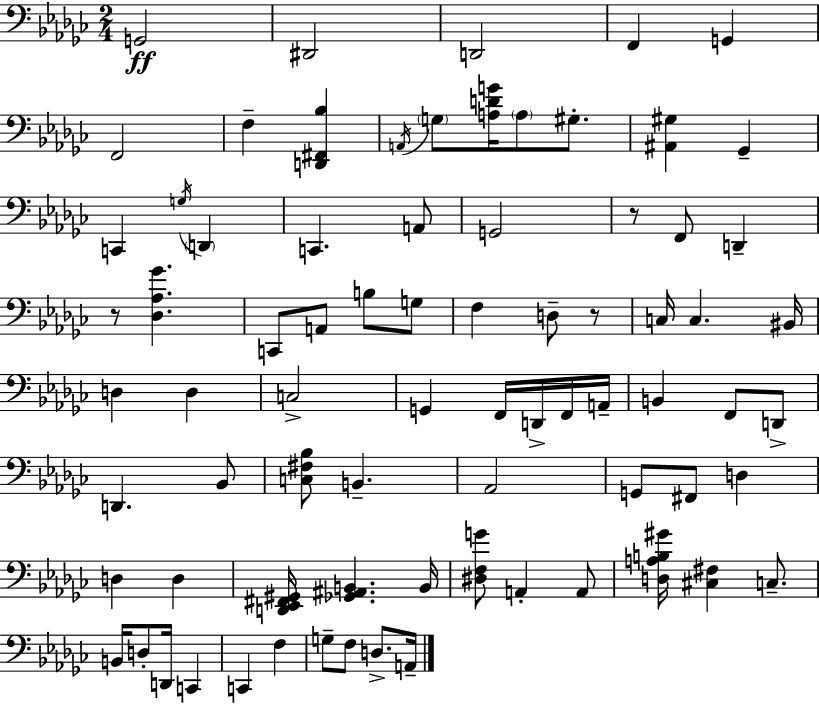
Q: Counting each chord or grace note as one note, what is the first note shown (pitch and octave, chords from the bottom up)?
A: G2